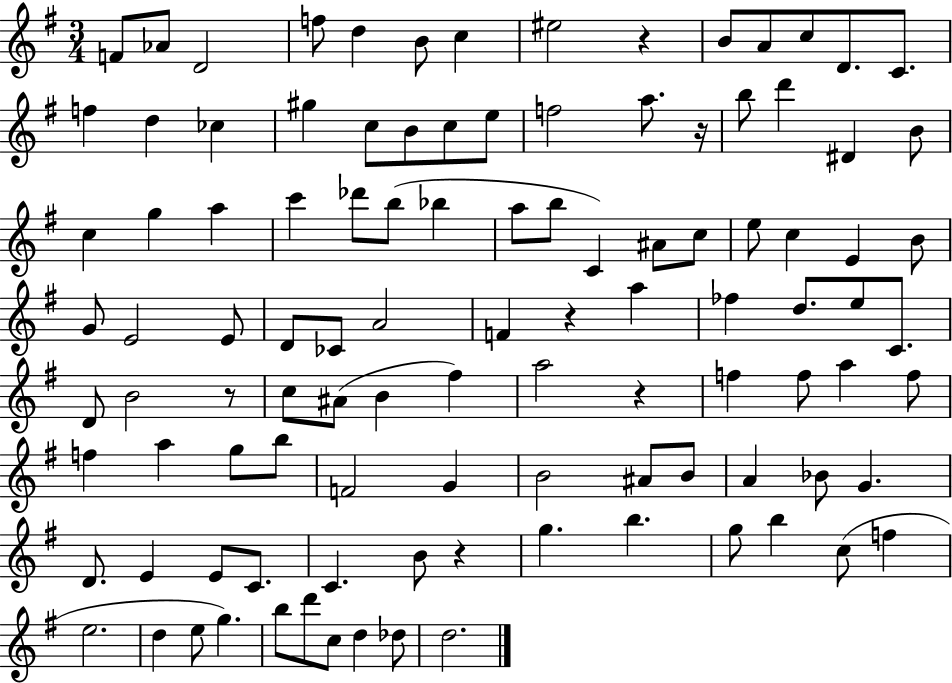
{
  \clef treble
  \numericTimeSignature
  \time 3/4
  \key g \major
  f'8 aes'8 d'2 | f''8 d''4 b'8 c''4 | eis''2 r4 | b'8 a'8 c''8 d'8. c'8. | \break f''4 d''4 ces''4 | gis''4 c''8 b'8 c''8 e''8 | f''2 a''8. r16 | b''8 d'''4 dis'4 b'8 | \break c''4 g''4 a''4 | c'''4 des'''8 b''8( bes''4 | a''8 b''8 c'4) ais'8 c''8 | e''8 c''4 e'4 b'8 | \break g'8 e'2 e'8 | d'8 ces'8 a'2 | f'4 r4 a''4 | fes''4 d''8. e''8 c'8. | \break d'8 b'2 r8 | c''8 ais'8( b'4 fis''4) | a''2 r4 | f''4 f''8 a''4 f''8 | \break f''4 a''4 g''8 b''8 | f'2 g'4 | b'2 ais'8 b'8 | a'4 bes'8 g'4. | \break d'8. e'4 e'8 c'8. | c'4. b'8 r4 | g''4. b''4. | g''8 b''4 c''8( f''4 | \break e''2. | d''4 e''8 g''4.) | b''8 d'''8 c''8 d''4 des''8 | d''2. | \break \bar "|."
}